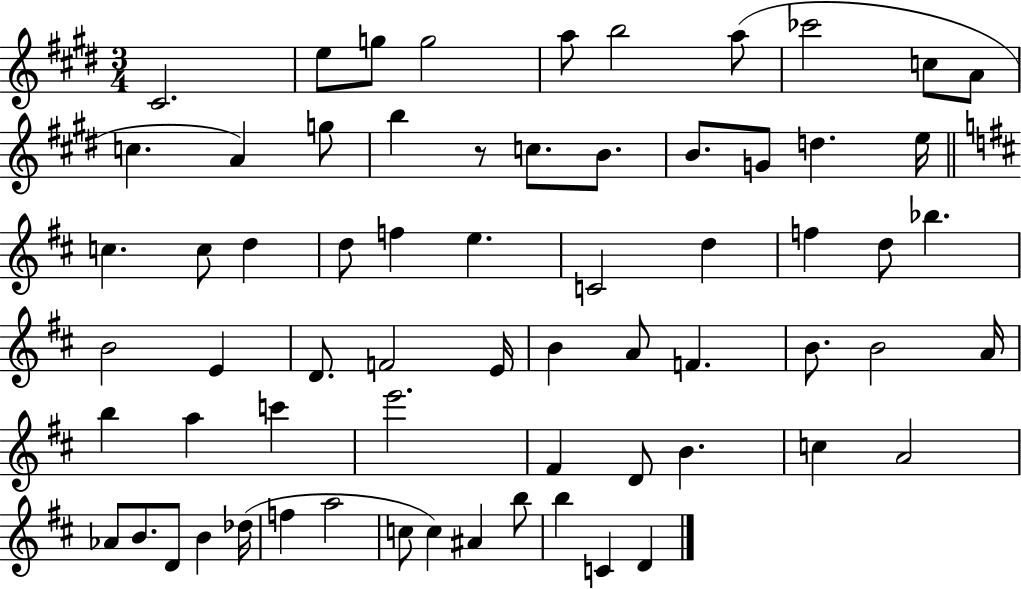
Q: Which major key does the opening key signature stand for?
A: E major